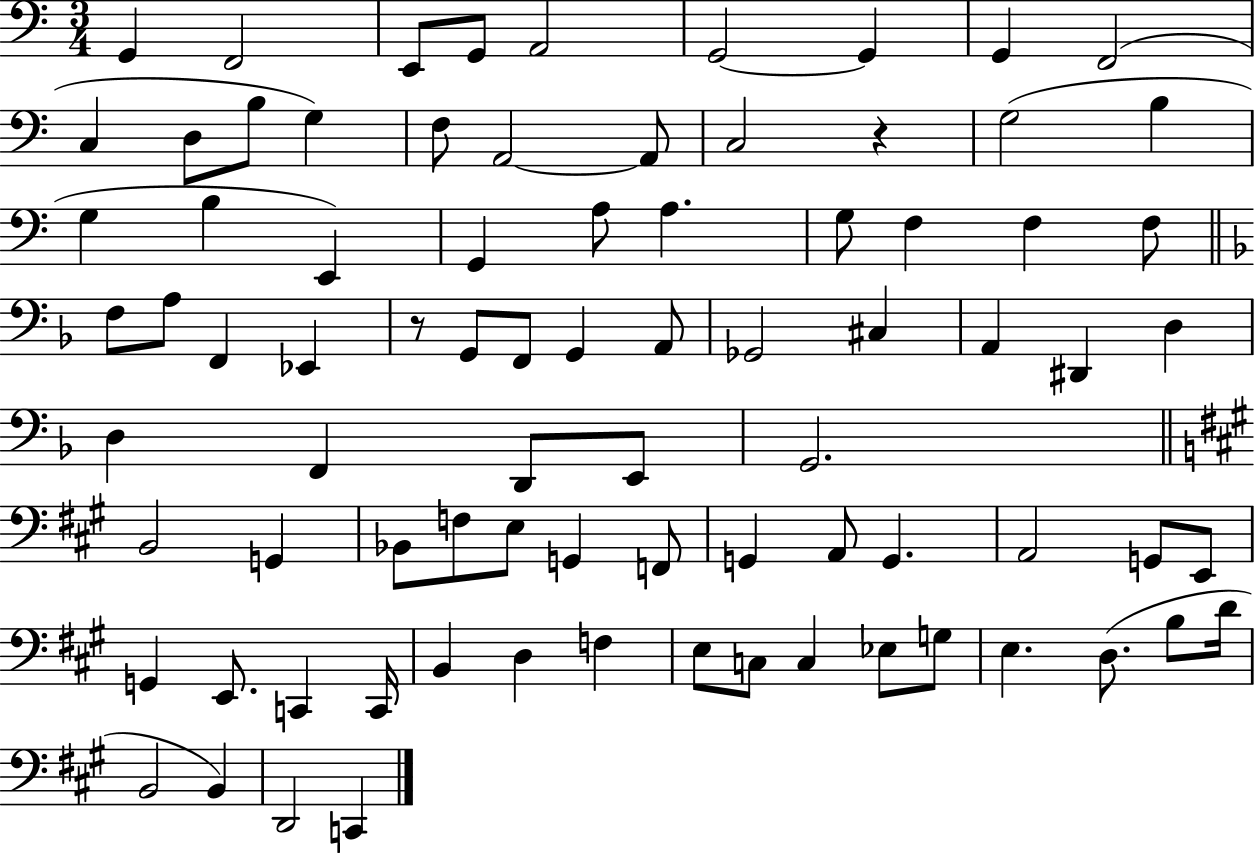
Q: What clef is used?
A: bass